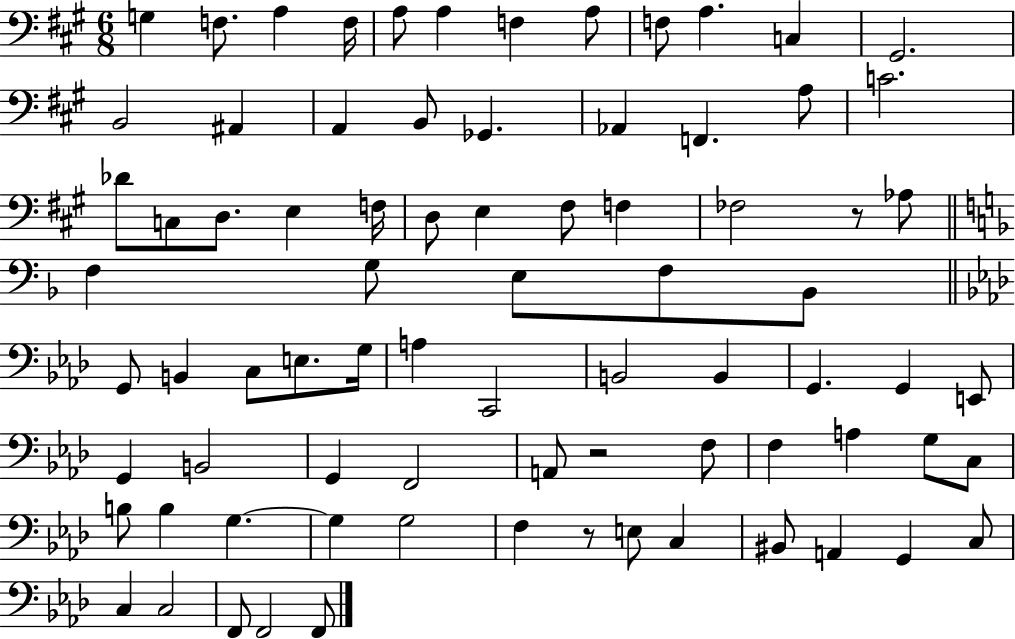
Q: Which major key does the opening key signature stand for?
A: A major